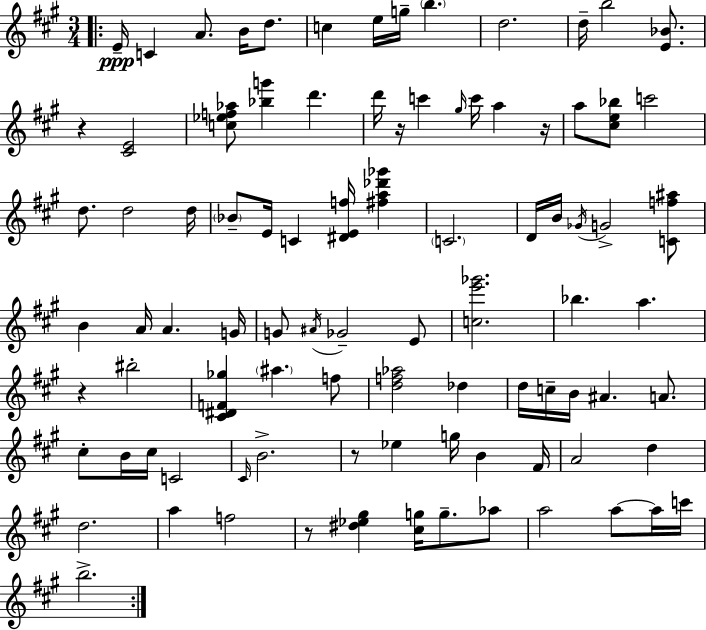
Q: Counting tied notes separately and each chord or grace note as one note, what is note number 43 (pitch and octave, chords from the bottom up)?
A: G4